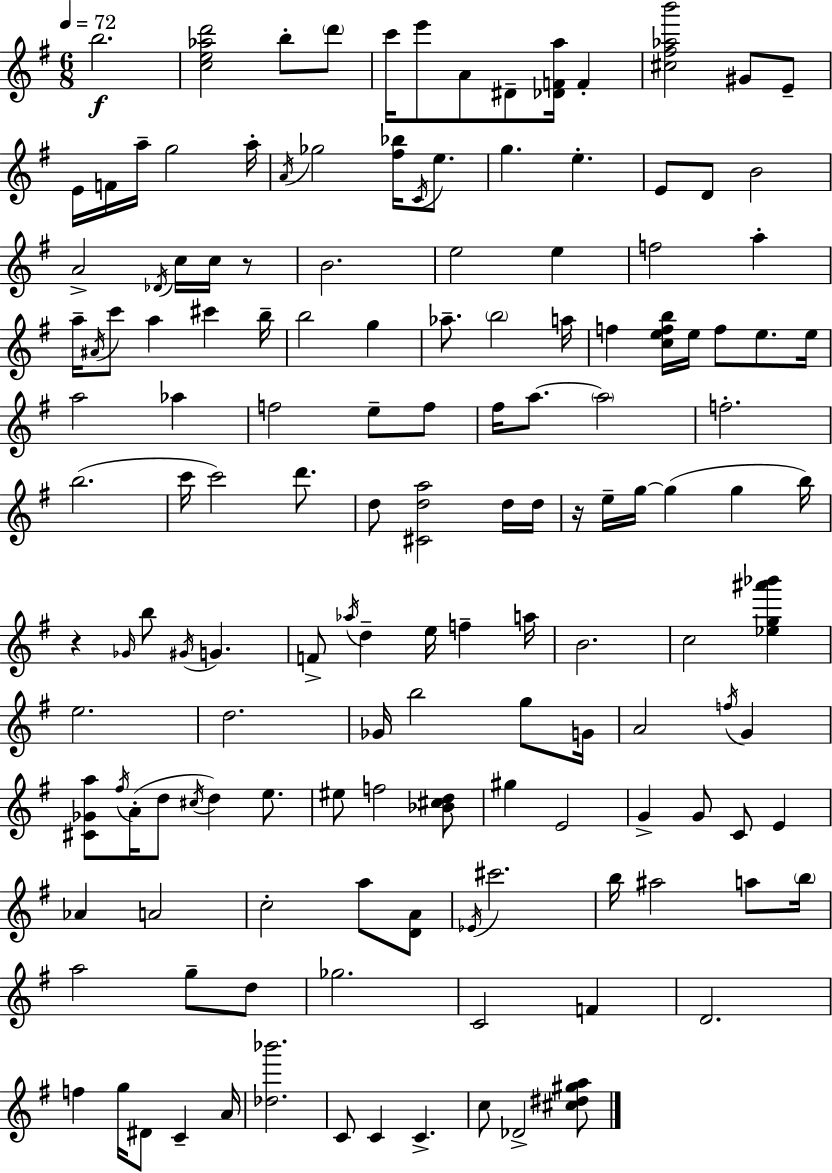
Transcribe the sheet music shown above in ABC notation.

X:1
T:
M:6/8
L:1/8
Q:1/4=72
K:G
!f!b6 | [ce_ad']4 .b d' | c'/2 e' A !tenuto!^D [_D=Fa]/2 .=F2 | [^cf_ab']4 ^G !tenuto!E |
E/2 =F/2 !tenuto!a/2 g4 .a/2 | {/A/2} _g4 [f_b]/2 {/C/2} e3/2 | g3 .e3 | E D B4 |
!accent!A4 {/_D/2} c/2 c/2 z | B6 | e4 e2 | =f4 .a2 |
!tenuto!a/2 {/^A/2} c' =a2 ^c'2 !tenuto!b/2 | b4 g2 | !tenuto!_a3/2 b4 =a/2 | =f2 [ce=fb]/2 e/2 =f e3/2 e/2 |
a4 _a2 | =f4 !tenuto!e =f | f/2 a3/2- a4 | .=f6 |
(b6 | c'/2 c'4) d'3/2 | d [^Cda]4 d/2 d/2 | z/2 !tenuto!e/2 g/2- (g2 g2 b/2) |
z2 {_G/2} b {/^G/2} =G3 | !accent!=F {/_a/2} !tenuto!d2 e/2 !tenuto!=f2 =a/2 | B6 | c4 [_eg^a'_b']2 |
e6 | d6 | _G/2 b4 =g =G/2 | A4 {/=f/2} G2 |
[^C_Ga] {/f/2} (.A/2 d {/^c/2} d2) e3/2 | ^e =f4 [_B^cd] | ^g2 E4 | !accent!G2 G C E2 |
_A2 =A4 | .c4 a [DA] | {/_E/2} ^c'6 | b/2 ^a4 =a b/2 |
a4 !tenuto!g d | _g6 | C4 =F2 | D6 |
=f2 g/2 ^D !tenuto!C2 A/2 | [_d_b']6 | C C2 !accent!C3 | c !accent!_D4 [^c^d^ga] |]